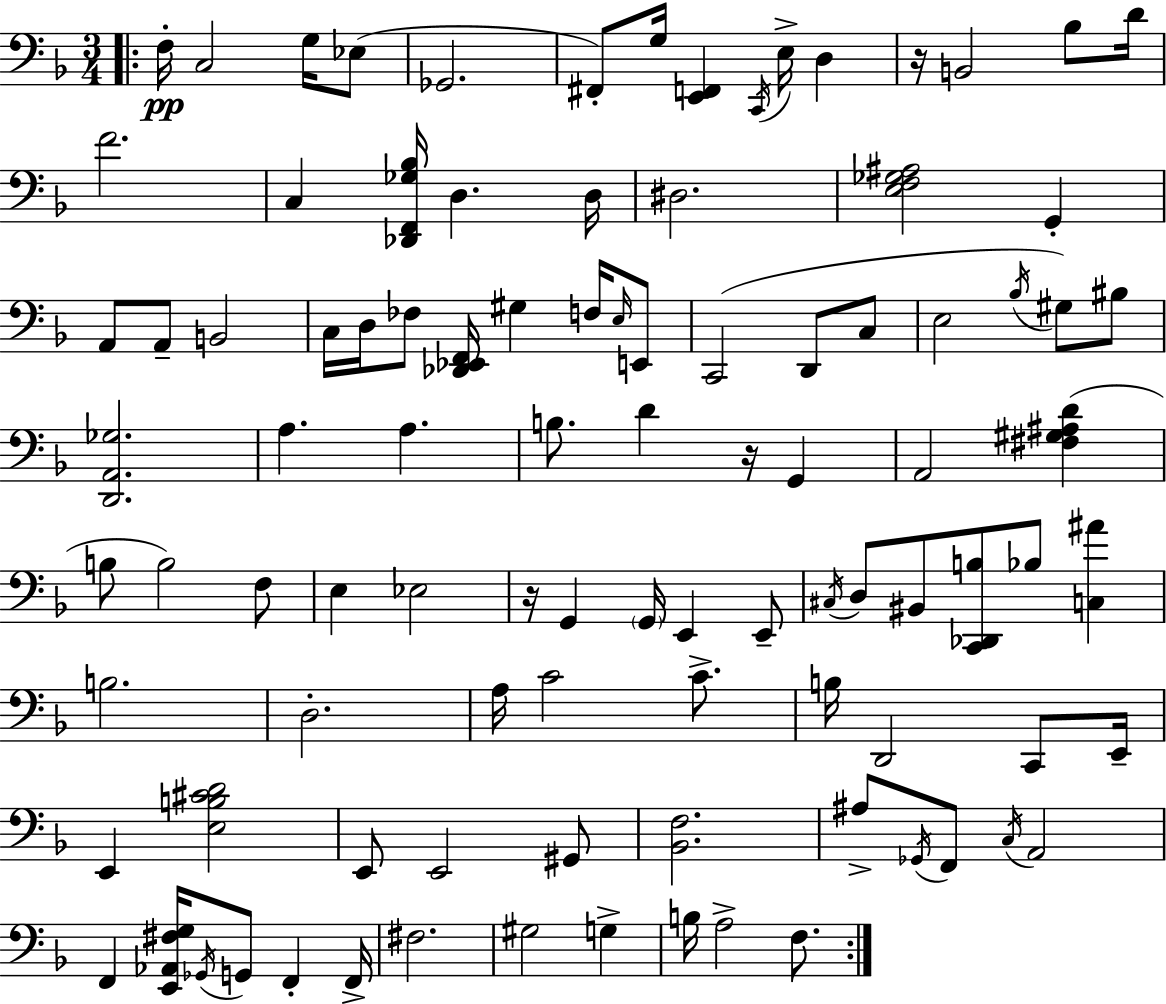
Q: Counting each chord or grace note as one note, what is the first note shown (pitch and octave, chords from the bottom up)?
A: F3